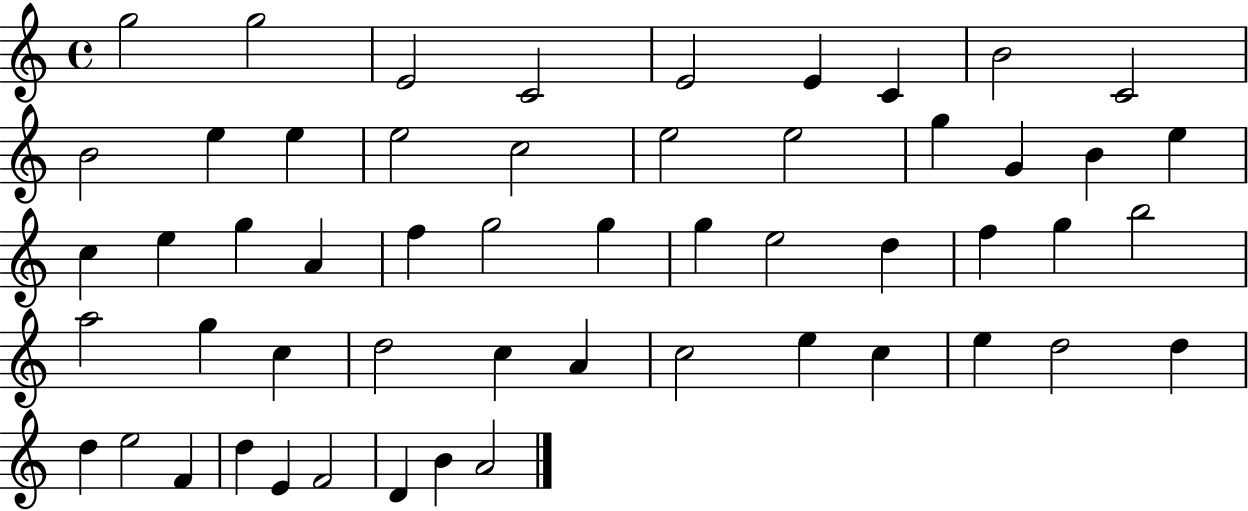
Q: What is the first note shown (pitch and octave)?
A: G5